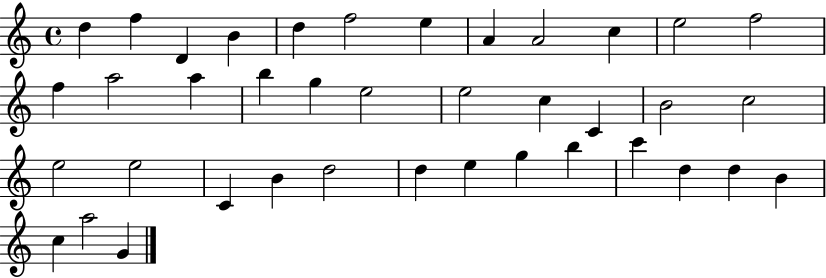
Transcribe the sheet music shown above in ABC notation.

X:1
T:
M:C
L:1/8
K:C
d2 f2 D2 B2 | d2 f4 e2 | A2 A4 c2 | e4 f4 |
f2 a4 a2 | b2 g2 e4 | e4 c2 C2 | B4 c4 |
e4 e4 | C2 B2 d4 | d2 e2 g2 b2 | c'2 d2 d2 B2 |
c2 a4 G2 |]